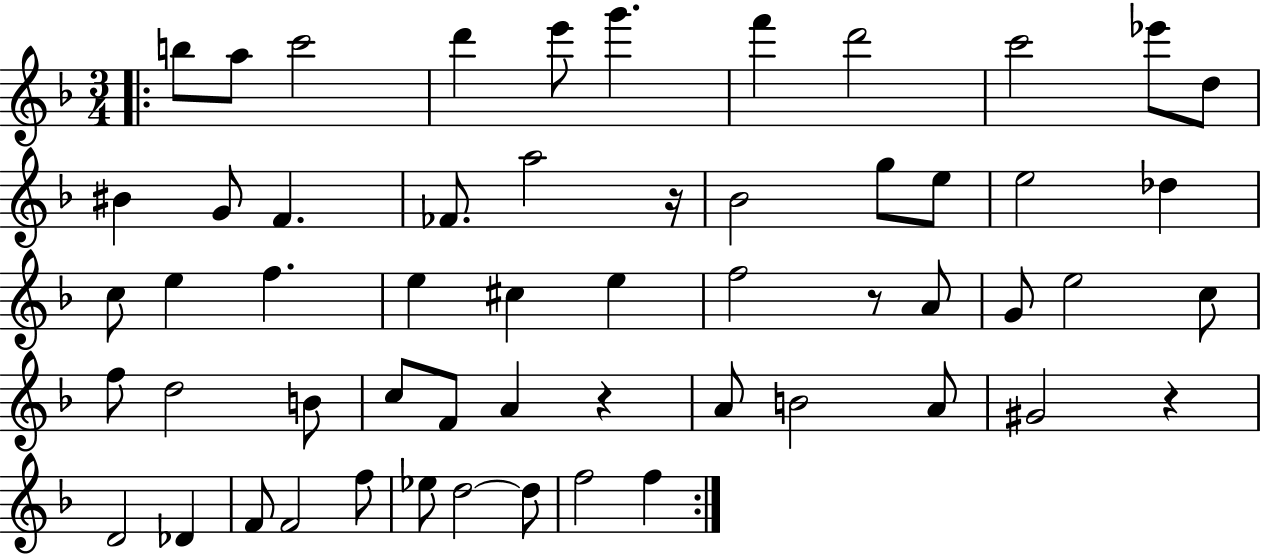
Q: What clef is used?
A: treble